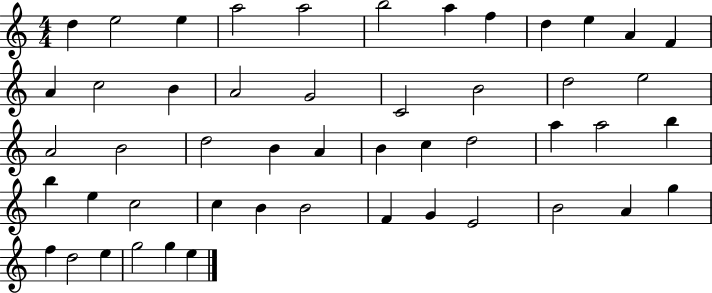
X:1
T:
M:4/4
L:1/8
K:C
d2 e4 e2 | a4 a4 | b4 a2 f2 | d2 e2 A2 F2 |
A2 c4 B2 | A4 G4 | C4 B4 | d4 e4 |
A4 B4 | d4 B2 A2 | B2 c2 d4 | a2 a4 b2 |
b2 e2 c4 | c2 B2 B4 | F2 G2 E4 | B4 A2 g2 |
f2 d4 e2 | g4 g2 e2 |]